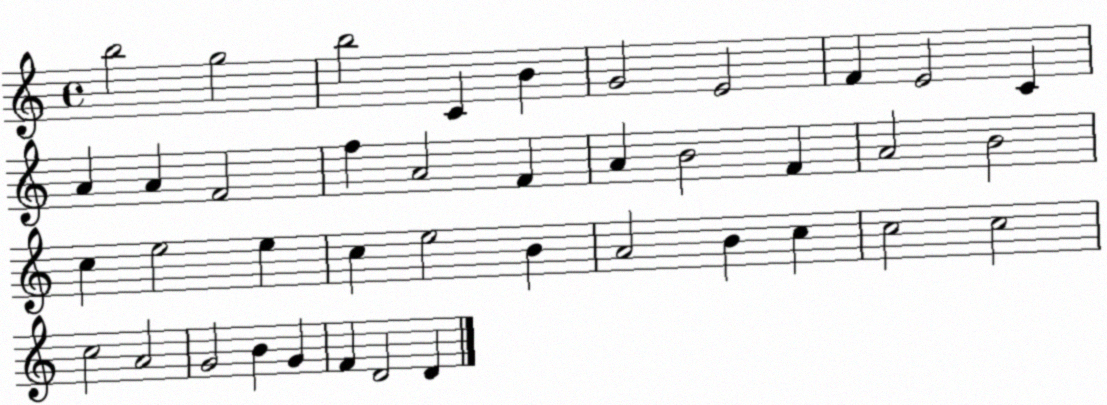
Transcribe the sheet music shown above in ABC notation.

X:1
T:
M:C
L:1/8
K:C
b4 g4 | b4 C2 B2 | G4 E4 | F2 E4 C2 |
A2 A2 F4 | f2 A4 F2 | A2 B4 F2 | A4 B4 |
c2 e4 e2 | c2 e4 B2 | A4 B2 c2 | c4 c4 |
c4 A4 | G4 B2 G2 | F2 D4 D2 |]